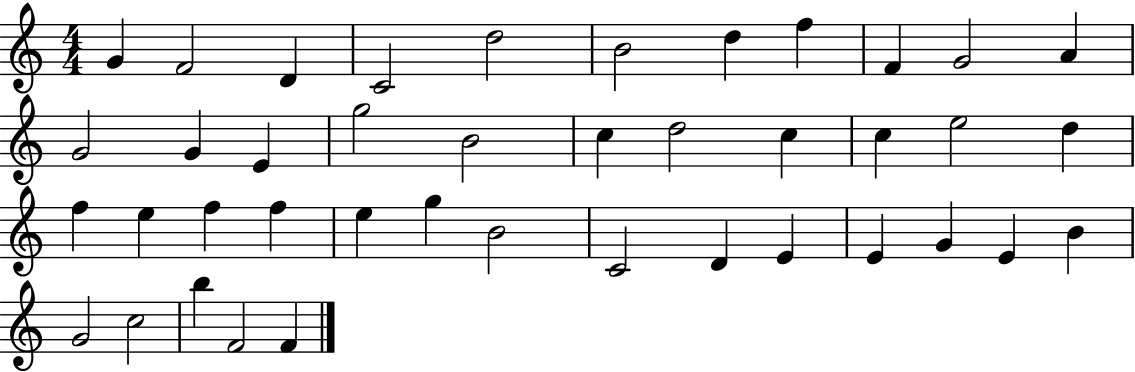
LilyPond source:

{
  \clef treble
  \numericTimeSignature
  \time 4/4
  \key c \major
  g'4 f'2 d'4 | c'2 d''2 | b'2 d''4 f''4 | f'4 g'2 a'4 | \break g'2 g'4 e'4 | g''2 b'2 | c''4 d''2 c''4 | c''4 e''2 d''4 | \break f''4 e''4 f''4 f''4 | e''4 g''4 b'2 | c'2 d'4 e'4 | e'4 g'4 e'4 b'4 | \break g'2 c''2 | b''4 f'2 f'4 | \bar "|."
}